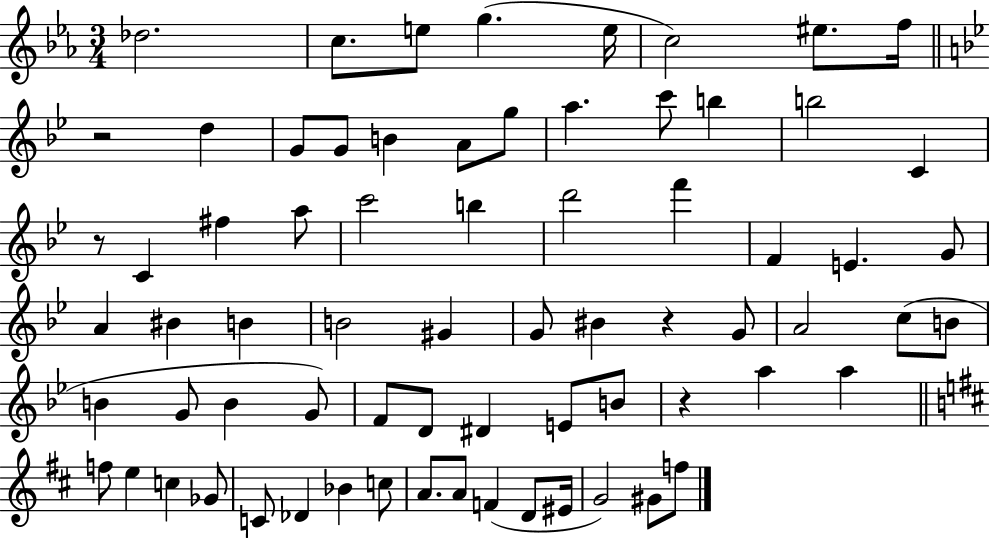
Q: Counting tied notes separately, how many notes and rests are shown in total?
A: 71